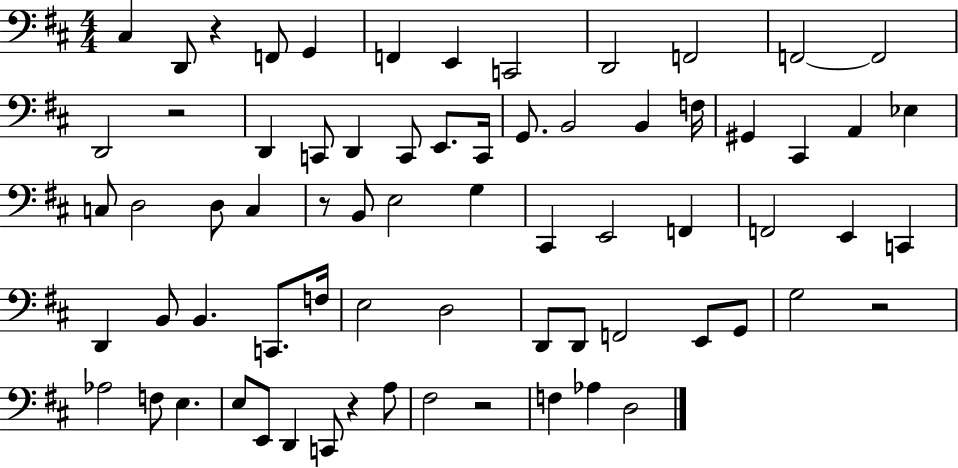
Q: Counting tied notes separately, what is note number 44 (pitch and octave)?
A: F3